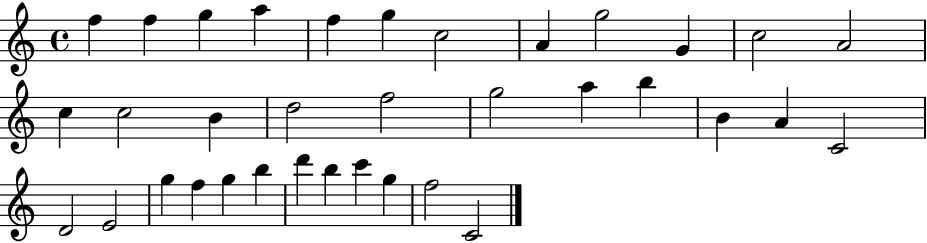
{
  \clef treble
  \time 4/4
  \defaultTimeSignature
  \key c \major
  f''4 f''4 g''4 a''4 | f''4 g''4 c''2 | a'4 g''2 g'4 | c''2 a'2 | \break c''4 c''2 b'4 | d''2 f''2 | g''2 a''4 b''4 | b'4 a'4 c'2 | \break d'2 e'2 | g''4 f''4 g''4 b''4 | d'''4 b''4 c'''4 g''4 | f''2 c'2 | \break \bar "|."
}